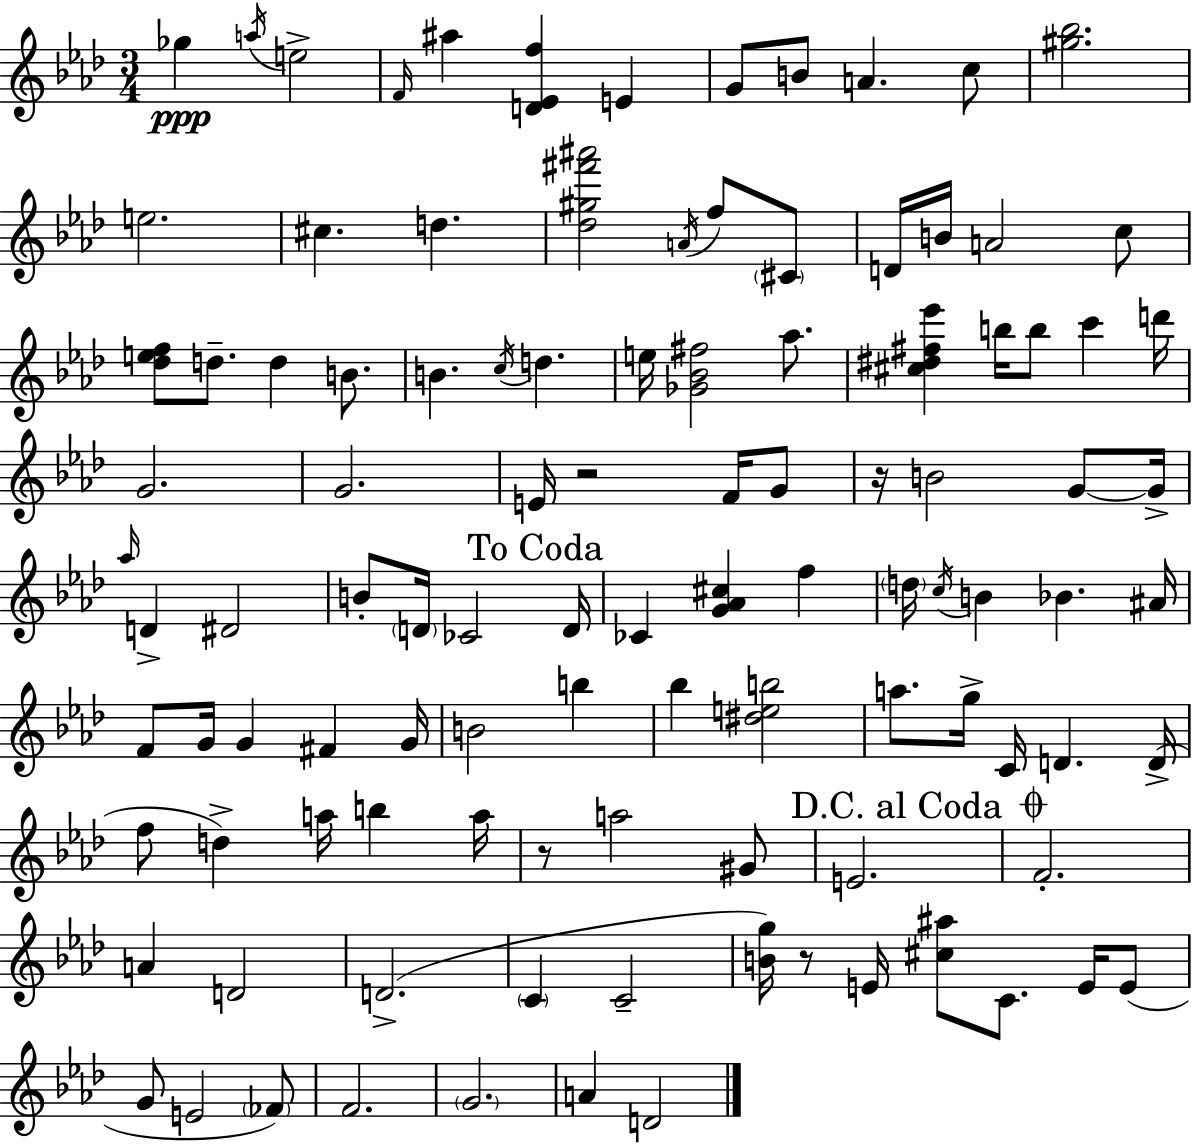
{
  \clef treble
  \numericTimeSignature
  \time 3/4
  \key f \minor
  ges''4\ppp \acciaccatura { a''16 } e''2-> | \grace { f'16 } ais''4 <d' ees' f''>4 e'4 | g'8 b'8 a'4. c''8 | <gis'' bes''>2. | \break e''2. | cis''4. d''4. | <des'' gis'' fis''' ais'''>2 \acciaccatura { a'16 } f''8 \parenthesize cis'8 | d'16 b'16 a'2 c''8 | \break <des'' e'' f''>8 d''8.-- d''4 b'8. | b'4. \acciaccatura { c''16 } d''4. | e''16 <ges' bes' fis''>2 aes''8. | <cis'' dis'' fis'' ees'''>4 b''16 b''8 c'''4 d'''16 | \break g'2. | g'2. | e'16 r2 f'16 g'8 | r16 b'2 g'8~ g'16-> | \break \grace { aes''16 } d'4-> dis'2 | b'8-. \parenthesize d'16 ces'2 d'16 | \once \override Score.RehearsalMark.break-visibility = #begin-of-line-invisible \once \override Score.RehearsalMark.self-alignment-X = #RIGHT \mark "To Coda" ces'4 <g' aes' cis''>4 f''4 | \parenthesize d''16 \acciaccatura { c''16 } b'4 bes'4. ais'16 | \break f'8 g'16 g'4 fis'4 g'16 | b'2 b''4 | bes''4 <dis'' e'' b''>2 | a''8. g''16-> c'16 d'4. d'16->( | \break f''8 d''4->) a''16 b''4 a''16 | r8 a''2 gis'8 | e'2. | \once \override Score.RehearsalMark.break-visibility = #begin-of-line-invisible \once \override Score.RehearsalMark.self-alignment-X = #RIGHT \mark "D.C. al Coda" <>^\markup { \musicglyph "scripts.coda" } f'2.-. | \break a'4 d'2 | d'2.->( | \parenthesize c'4 c'2-- | <b' g''>16) r8 e'16 <cis'' ais''>8 c'8. e'16 e'8( | \break g'8 e'2 \parenthesize fes'8) | f'2. | \parenthesize g'2. | a'4 d'2 | \break \bar "|."
}